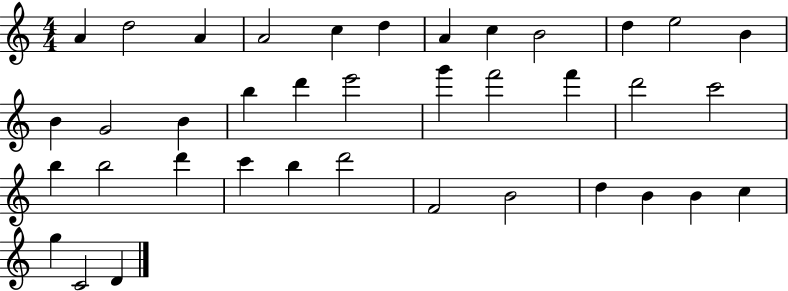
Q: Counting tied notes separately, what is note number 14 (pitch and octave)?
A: G4